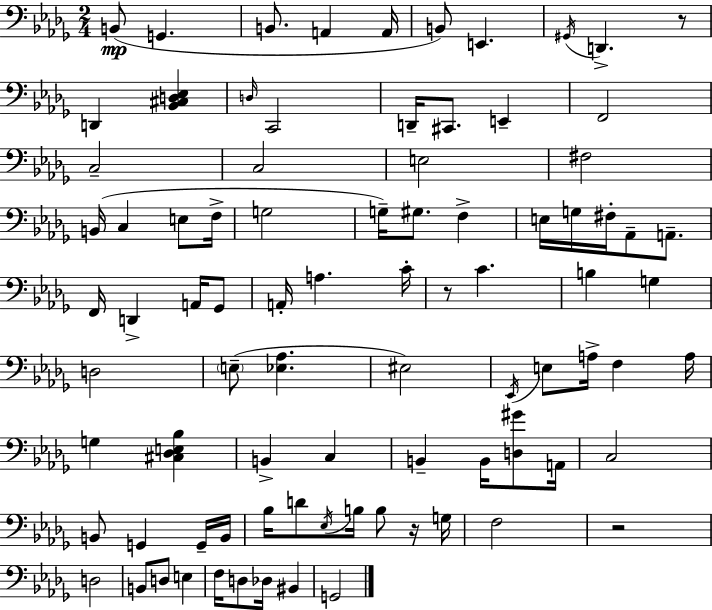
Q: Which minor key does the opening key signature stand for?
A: Bb minor